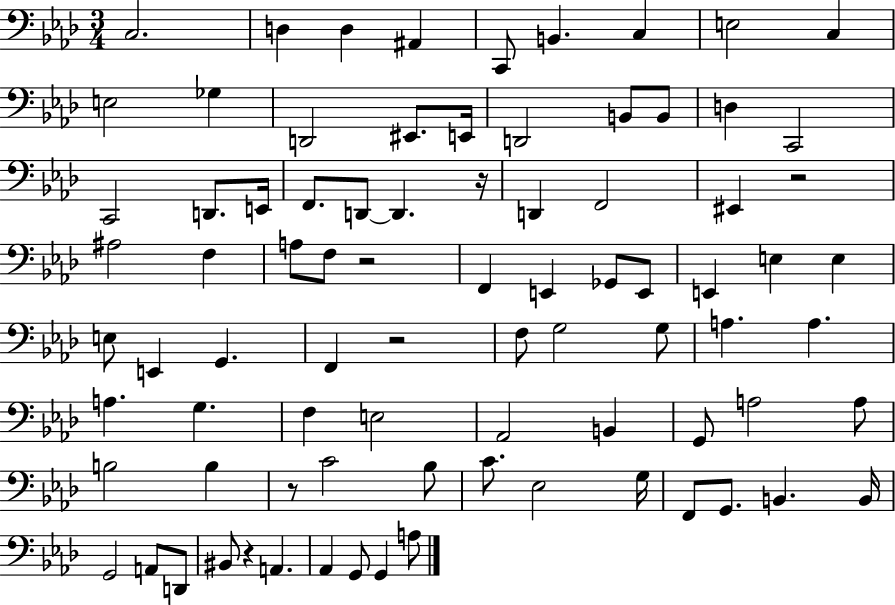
C3/h. D3/q D3/q A#2/q C2/e B2/q. C3/q E3/h C3/q E3/h Gb3/q D2/h E#2/e. E2/s D2/h B2/e B2/e D3/q C2/h C2/h D2/e. E2/s F2/e. D2/e D2/q. R/s D2/q F2/h E#2/q R/h A#3/h F3/q A3/e F3/e R/h F2/q E2/q Gb2/e E2/e E2/q E3/q E3/q E3/e E2/q G2/q. F2/q R/h F3/e G3/h G3/e A3/q. A3/q. A3/q. G3/q. F3/q E3/h Ab2/h B2/q G2/e A3/h A3/e B3/h B3/q R/e C4/h Bb3/e C4/e. Eb3/h G3/s F2/e G2/e. B2/q. B2/s G2/h A2/e D2/e B#2/e R/q A2/q. Ab2/q G2/e G2/q A3/e